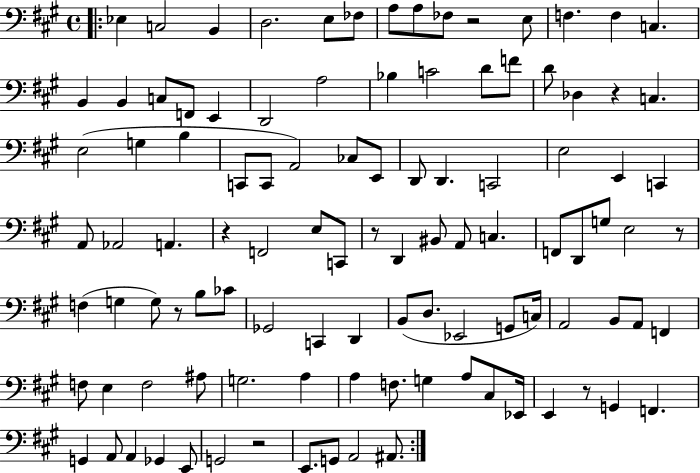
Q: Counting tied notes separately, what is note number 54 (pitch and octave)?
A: G3